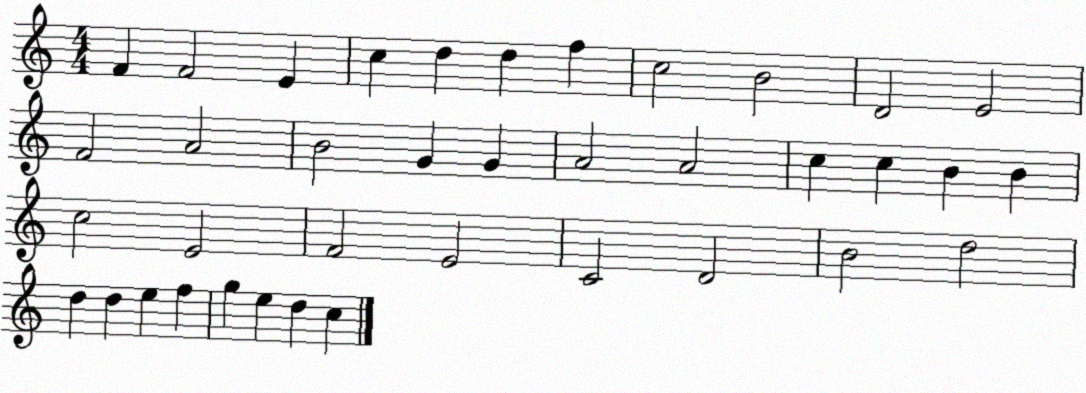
X:1
T:
M:4/4
L:1/8
K:C
F2 F4 E2 | c2 d2 d2 f2 | c4 B4 | D4 E4 |
F4 A4 | B4 G2 G2 | A4 A4 | c2 c2 B2 B2 |
c4 E4 | F4 E4 | C4 D4 | B4 d4 |
d2 d2 e2 f2 | g2 e2 d2 c2 |]